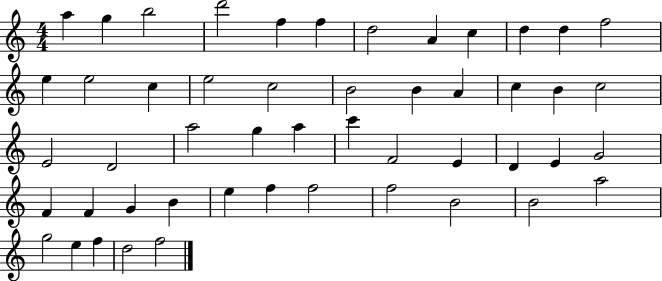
A5/q G5/q B5/h D6/h F5/q F5/q D5/h A4/q C5/q D5/q D5/q F5/h E5/q E5/h C5/q E5/h C5/h B4/h B4/q A4/q C5/q B4/q C5/h E4/h D4/h A5/h G5/q A5/q C6/q F4/h E4/q D4/q E4/q G4/h F4/q F4/q G4/q B4/q E5/q F5/q F5/h F5/h B4/h B4/h A5/h G5/h E5/q F5/q D5/h F5/h